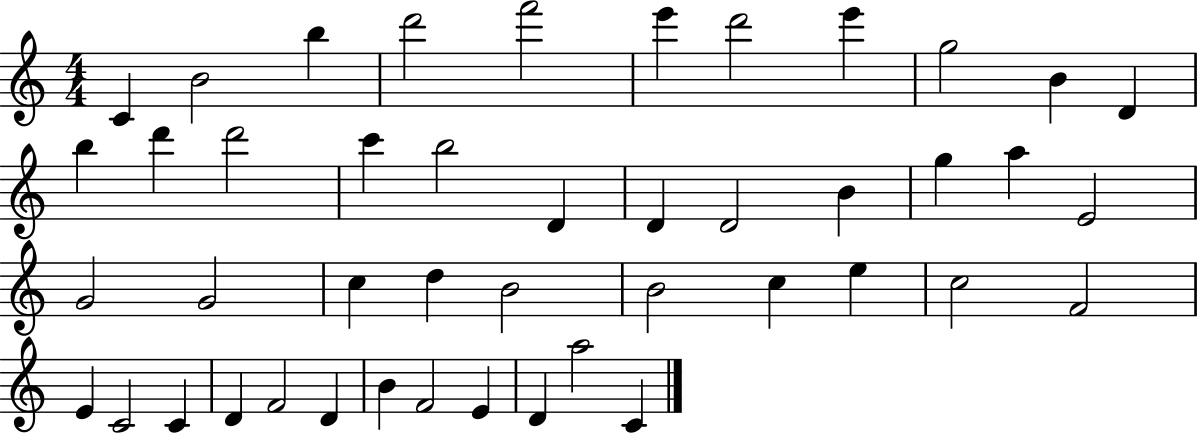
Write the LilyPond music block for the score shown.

{
  \clef treble
  \numericTimeSignature
  \time 4/4
  \key c \major
  c'4 b'2 b''4 | d'''2 f'''2 | e'''4 d'''2 e'''4 | g''2 b'4 d'4 | \break b''4 d'''4 d'''2 | c'''4 b''2 d'4 | d'4 d'2 b'4 | g''4 a''4 e'2 | \break g'2 g'2 | c''4 d''4 b'2 | b'2 c''4 e''4 | c''2 f'2 | \break e'4 c'2 c'4 | d'4 f'2 d'4 | b'4 f'2 e'4 | d'4 a''2 c'4 | \break \bar "|."
}